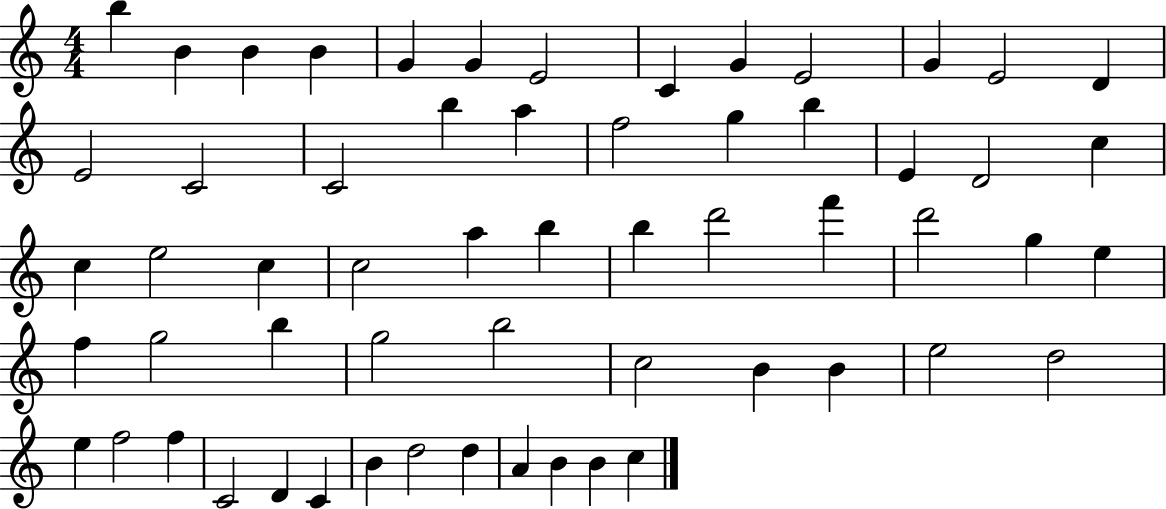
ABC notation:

X:1
T:
M:4/4
L:1/8
K:C
b2 B2 B2 B2 | G2 G2 E4 | C2 G2 E4 | G2 E4 D2 |
E4 C4 | C4 b2 a2 | f4 g2 b2 | E2 D4 c2 |
c2 e4 c2 | c4 a2 b2 | b2 d'4 f'2 | d'4 g2 e2 |
f2 g4 b2 | g4 b4 | c4 B2 B2 | e4 d4 |
e2 f4 f2 | C4 D2 C2 | B2 d4 d2 | A2 B2 B2 c2 |]